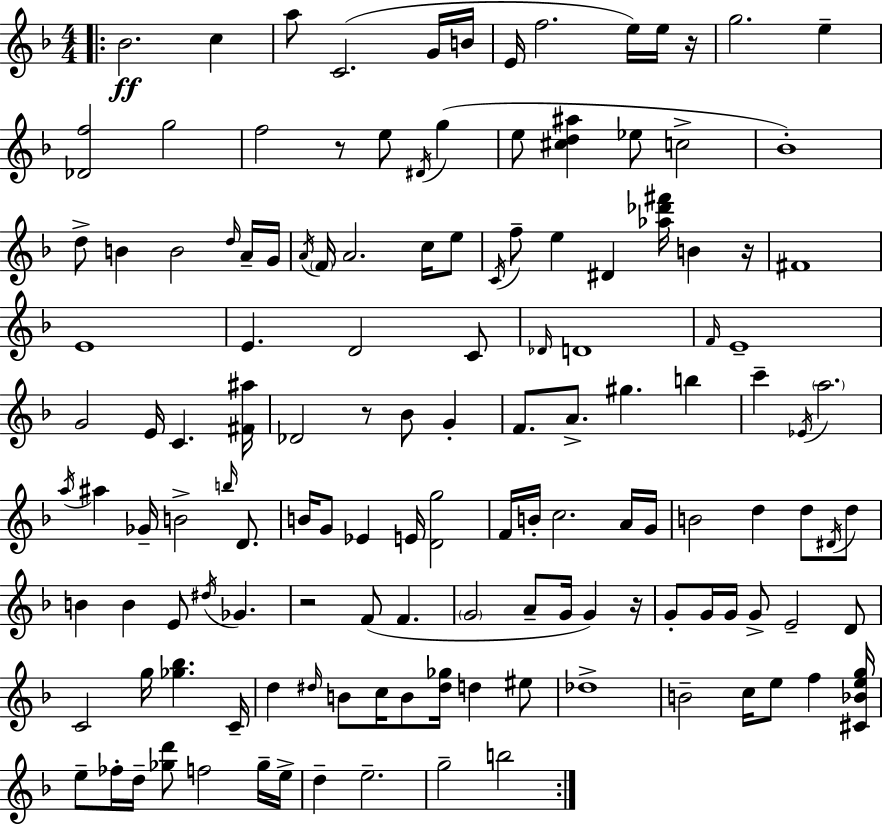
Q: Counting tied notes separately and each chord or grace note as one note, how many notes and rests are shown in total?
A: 136